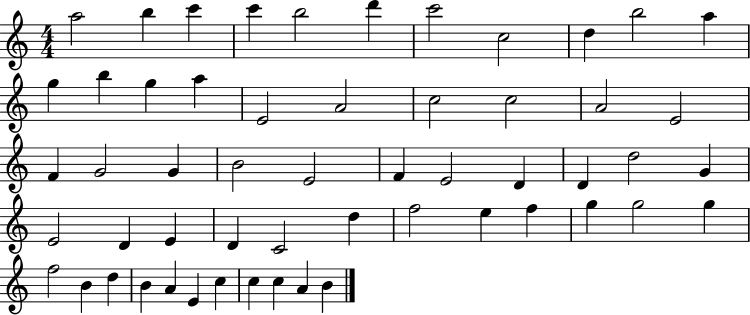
{
  \clef treble
  \numericTimeSignature
  \time 4/4
  \key c \major
  a''2 b''4 c'''4 | c'''4 b''2 d'''4 | c'''2 c''2 | d''4 b''2 a''4 | \break g''4 b''4 g''4 a''4 | e'2 a'2 | c''2 c''2 | a'2 e'2 | \break f'4 g'2 g'4 | b'2 e'2 | f'4 e'2 d'4 | d'4 d''2 g'4 | \break e'2 d'4 e'4 | d'4 c'2 d''4 | f''2 e''4 f''4 | g''4 g''2 g''4 | \break f''2 b'4 d''4 | b'4 a'4 e'4 c''4 | c''4 c''4 a'4 b'4 | \bar "|."
}